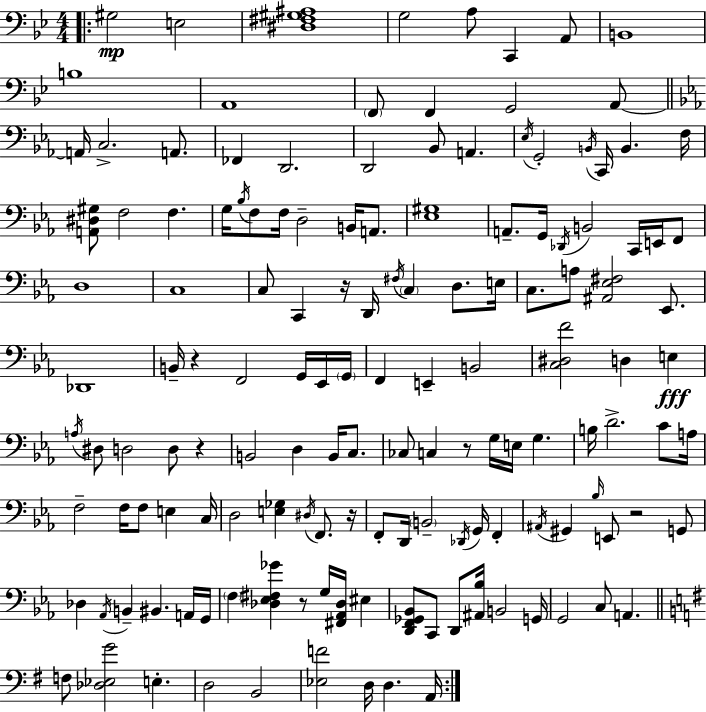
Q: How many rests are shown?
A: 7